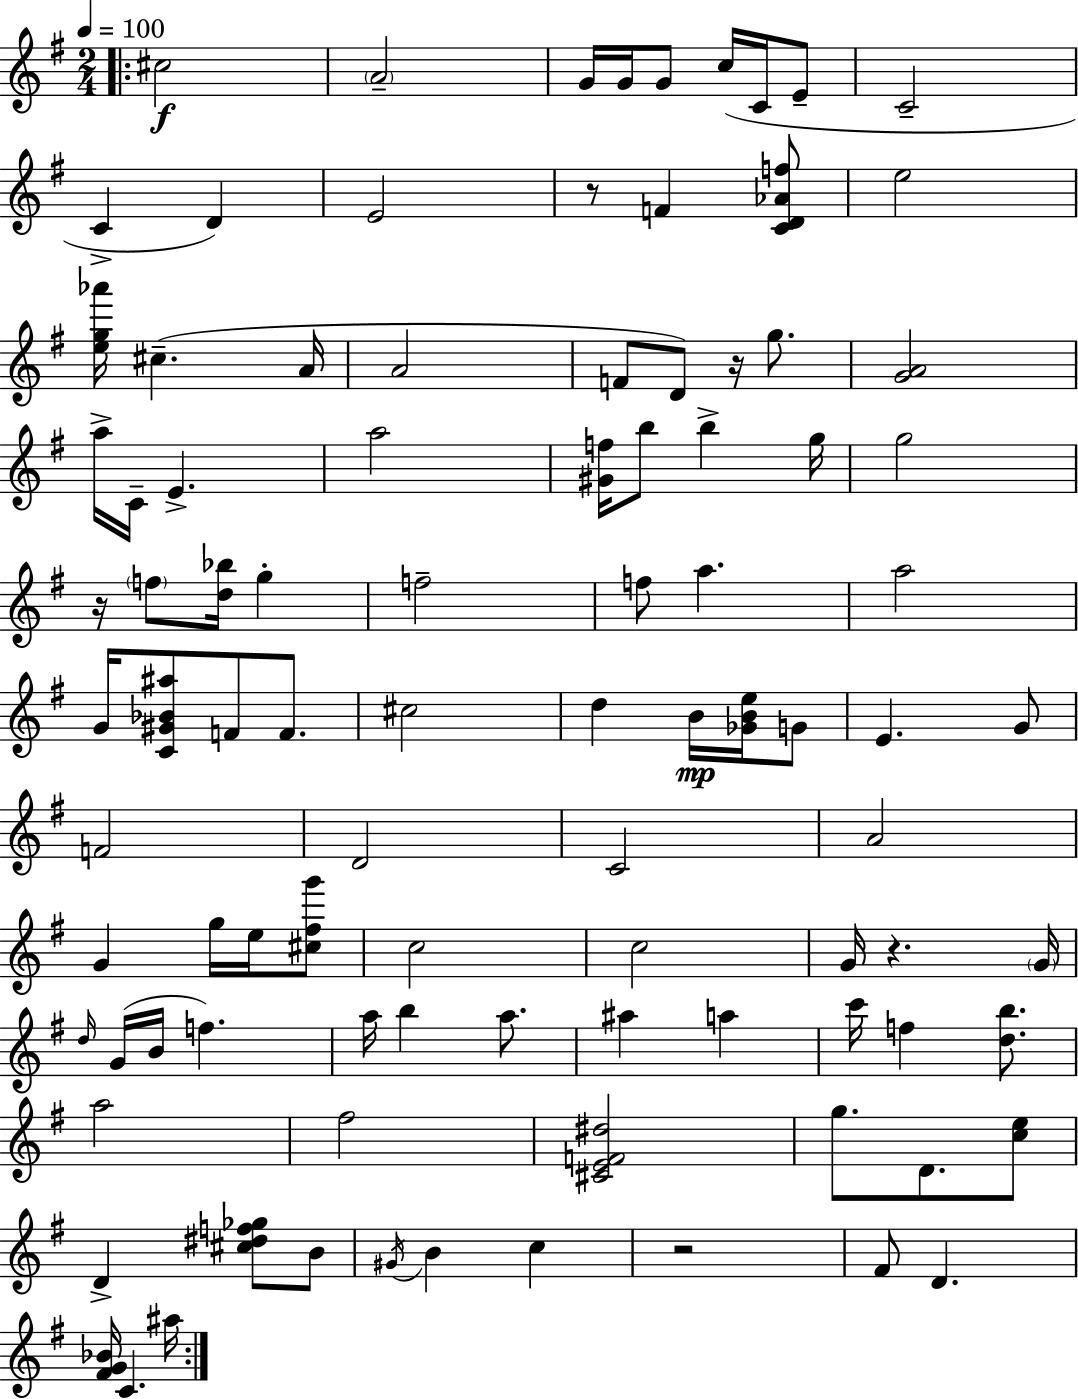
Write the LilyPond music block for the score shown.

{
  \clef treble
  \numericTimeSignature
  \time 2/4
  \key g \major
  \tempo 4 = 100
  \repeat volta 2 { \bar ".|:" cis''2\f | \parenthesize a'2-- | g'16 g'16 g'8 c''16( c'16 e'8-- | c'2-- | \break c'4-> d'4) | e'2 | r8 f'4 <c' d' aes' f''>8 | e''2 | \break <e'' g'' aes'''>16 cis''4.--( a'16 | a'2 | f'8 d'8) r16 g''8. | <g' a'>2 | \break a''16-> c'16-- e'4.-> | a''2 | <gis' f''>16 b''8 b''4-> g''16 | g''2 | \break r16 \parenthesize f''8 <d'' bes''>16 g''4-. | f''2-- | f''8 a''4. | a''2 | \break g'16 <c' gis' bes' ais''>8 f'8 f'8. | cis''2 | d''4 b'16\mp <ges' b' e''>16 g'8 | e'4. g'8 | \break f'2 | d'2 | c'2 | a'2 | \break g'4 g''16 e''16 <cis'' fis'' g'''>8 | c''2 | c''2 | g'16 r4. \parenthesize g'16 | \break \grace { d''16 } g'16( b'16 f''4.) | a''16 b''4 a''8. | ais''4 a''4 | c'''16 f''4 <d'' b''>8. | \break a''2 | fis''2 | <cis' e' f' dis''>2 | g''8. d'8. <c'' e''>8 | \break d'4-> <cis'' dis'' f'' ges''>8 b'8 | \acciaccatura { gis'16 } b'4 c''4 | r2 | fis'8 d'4. | \break <fis' g' bes'>16 c'4. ais''16 | }
}